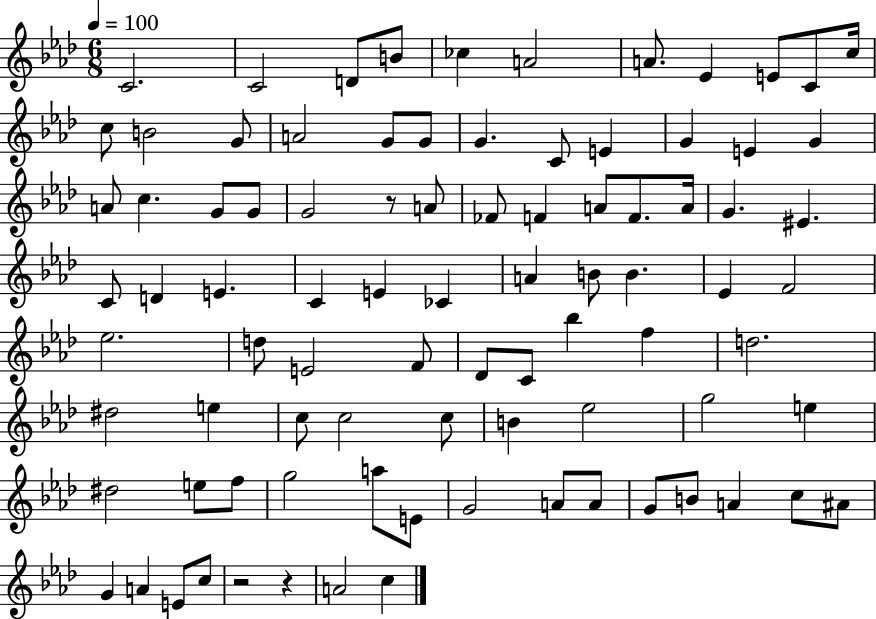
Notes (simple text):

C4/h. C4/h D4/e B4/e Cb5/q A4/h A4/e. Eb4/q E4/e C4/e C5/s C5/e B4/h G4/e A4/h G4/e G4/e G4/q. C4/e E4/q G4/q E4/q G4/q A4/e C5/q. G4/e G4/e G4/h R/e A4/e Fb4/e F4/q A4/e F4/e. A4/s G4/q. E#4/q. C4/e D4/q E4/q. C4/q E4/q Cb4/q A4/q B4/e B4/q. Eb4/q F4/h Eb5/h. D5/e E4/h F4/e Db4/e C4/e Bb5/q F5/q D5/h. D#5/h E5/q C5/e C5/h C5/e B4/q Eb5/h G5/h E5/q D#5/h E5/e F5/e G5/h A5/e E4/e G4/h A4/e A4/e G4/e B4/e A4/q C5/e A#4/e G4/q A4/q E4/e C5/e R/h R/q A4/h C5/q